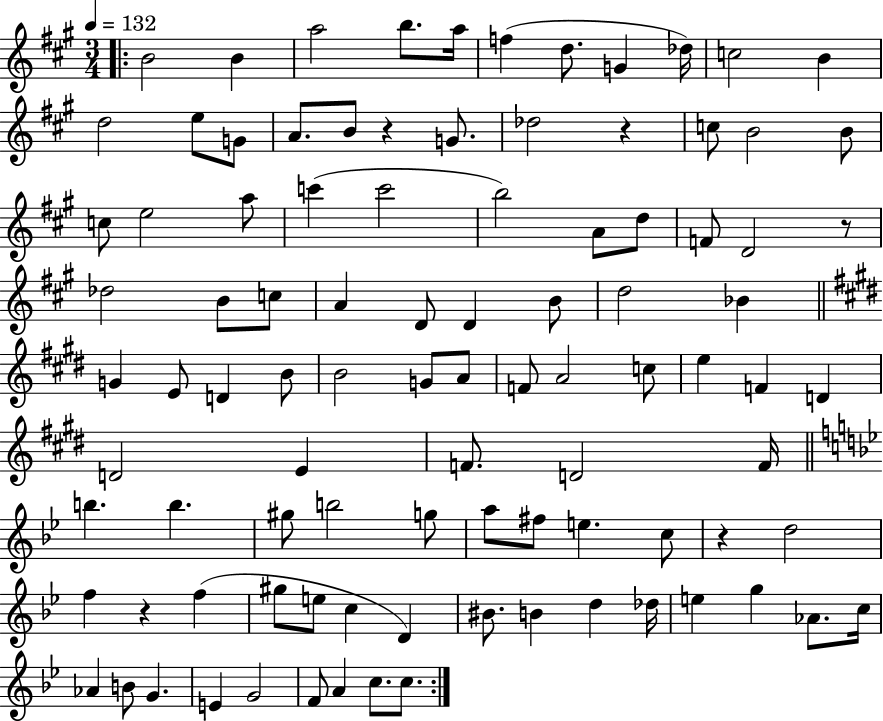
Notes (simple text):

B4/h B4/q A5/h B5/e. A5/s F5/q D5/e. G4/q Db5/s C5/h B4/q D5/h E5/e G4/e A4/e. B4/e R/q G4/e. Db5/h R/q C5/e B4/h B4/e C5/e E5/h A5/e C6/q C6/h B5/h A4/e D5/e F4/e D4/h R/e Db5/h B4/e C5/e A4/q D4/e D4/q B4/e D5/h Bb4/q G4/q E4/e D4/q B4/e B4/h G4/e A4/e F4/e A4/h C5/e E5/q F4/q D4/q D4/h E4/q F4/e. D4/h F4/s B5/q. B5/q. G#5/e B5/h G5/e A5/e F#5/e E5/q. C5/e R/q D5/h F5/q R/q F5/q G#5/e E5/e C5/q D4/q B#4/e. B4/q D5/q Db5/s E5/q G5/q Ab4/e. C5/s Ab4/q B4/e G4/q. E4/q G4/h F4/e A4/q C5/e. C5/e.